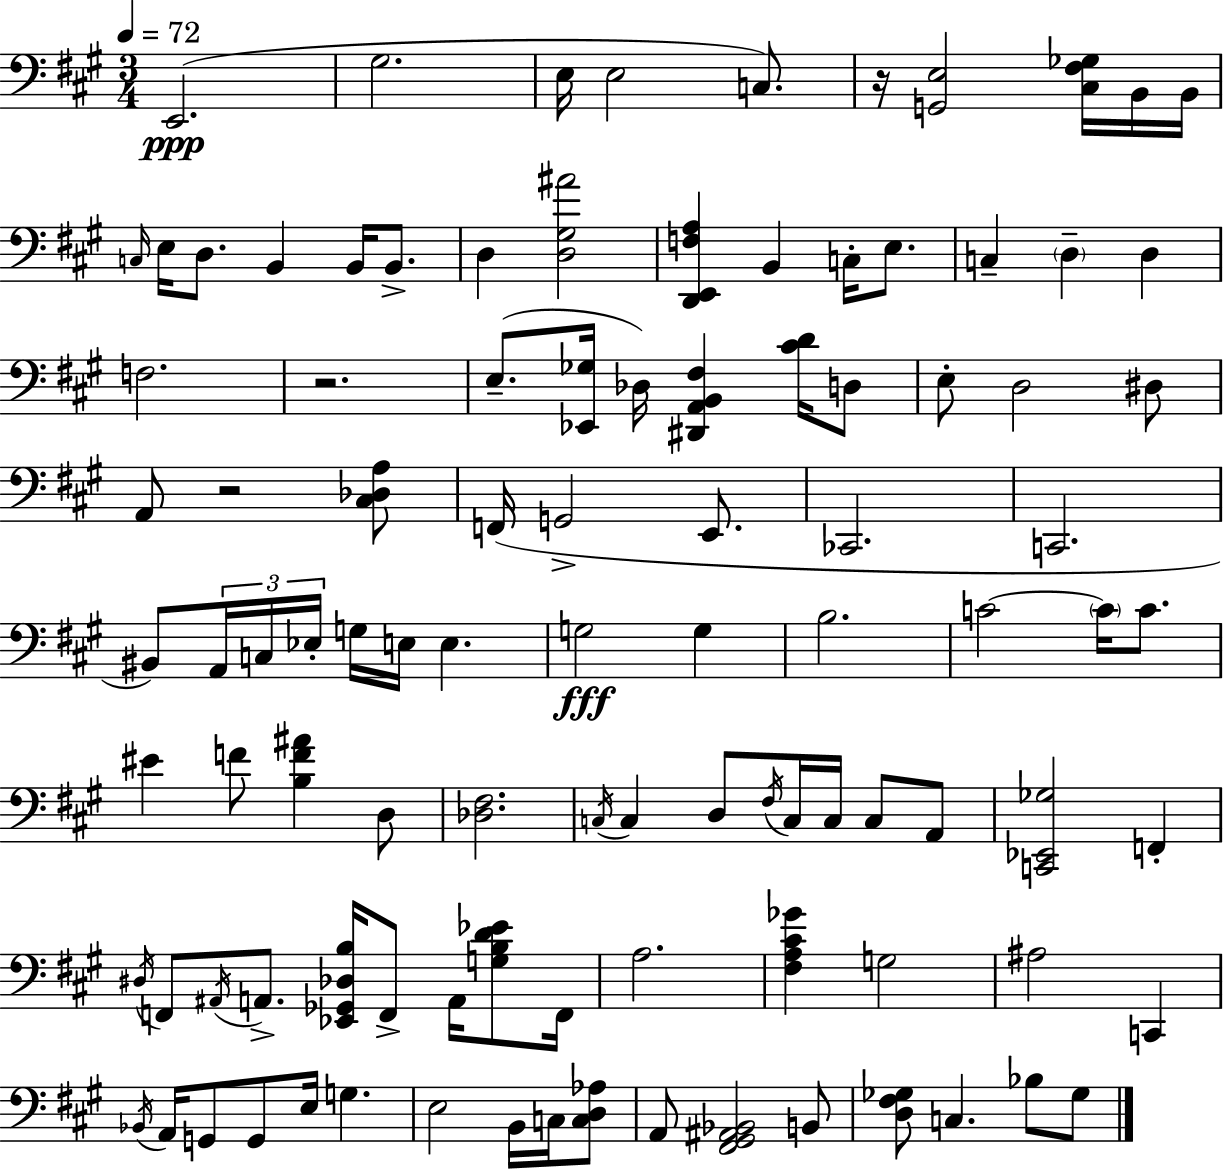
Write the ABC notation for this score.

X:1
T:
M:3/4
L:1/8
Q:1/4=72
K:A clef=bass
(!ppp!E,,6 | G,6 | E,/2 E,4 =C,3/2) | z/2 [=G,,E,]4 [C,F,_G,]/2 B,,/2 B,,/2 |
{=C,/2} E,/2 D,3/2 B,,2 B,,/2 !accent!B,,3/2 | D,2 [D,G,^A]4 | [D,,E,,=F,A,]2 B,,2 .=C,/2 E,3/2 | !tenuto!=C,2 !tenuto!D,2 D,2 |
=F,6 | z6 | (!tenuto!E,3/2 [_E,,_G,]/2 _D,/2) [^D,,A,,B,,F,]2 [C=D]/2 =D, | .E, D,4 ^D, |
A,, z4 [C,_D,A,] | (=F,,/2 !accent!=G,,4 E,,3/2 | _C,,6 | =C,,6 |
^B,,) (3A,,/2 =C,/2 ._E,/2 =G,/2 =E,/2 =E,3 | !fff!=G,4 =G,2 | B,6 | =C4- =C/2 =C3/2 |
^E2 =F [B,=F^A]2 D, | [_D,F,]6 | {/=C,/2} =C,2 D, {/F,/2} =C,/2 =C,/2 =C, A,, | [=C,,_E,,_G,]4 .=F,,2 |
{/^D,/2} =F,, {/^A,,/2} !accent!=A,,3/2 [_E,,_G,,_D,B,]/2 !accent!=F,, =A,,/2 [=G,B,=D_E] =F,,/2 | A,6 | [F,A,C_G]2 =G,4 | ^A,4 =C,,2 |
{/_B,,/2} A,,/2 =G,, =G,, E,/2 =G,3 | E,4 B,,/2 =C,/2 [=C,D,_A,] | A,, [F,,G,,^A,,_B,,]4 =B,, | [D,F,_G,] =C,3 _B, _G, |]